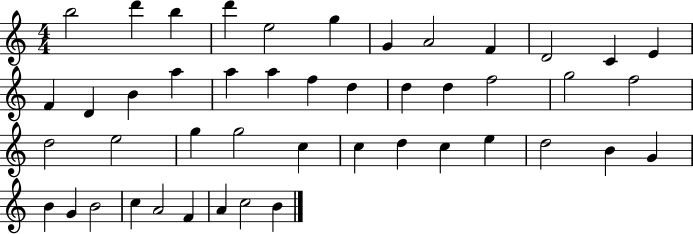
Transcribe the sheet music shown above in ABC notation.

X:1
T:
M:4/4
L:1/8
K:C
b4 d'2 b2 | d'2 e4 g2 | G2 A4 F2 | D4 C2 E2 |
F2 D2 B2 a2 | a2 a2 f2 d2 | d2 d2 f4 | g4 f4 |
d4 e4 | g2 g4 c2 | c2 d2 c2 e2 | d4 B2 G2 |
B2 G2 B4 | c2 A4 F2 | A2 c4 B2 |]